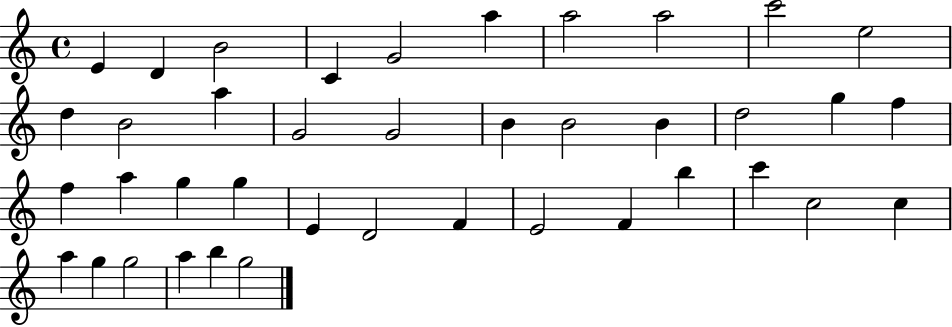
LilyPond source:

{
  \clef treble
  \time 4/4
  \defaultTimeSignature
  \key c \major
  e'4 d'4 b'2 | c'4 g'2 a''4 | a''2 a''2 | c'''2 e''2 | \break d''4 b'2 a''4 | g'2 g'2 | b'4 b'2 b'4 | d''2 g''4 f''4 | \break f''4 a''4 g''4 g''4 | e'4 d'2 f'4 | e'2 f'4 b''4 | c'''4 c''2 c''4 | \break a''4 g''4 g''2 | a''4 b''4 g''2 | \bar "|."
}